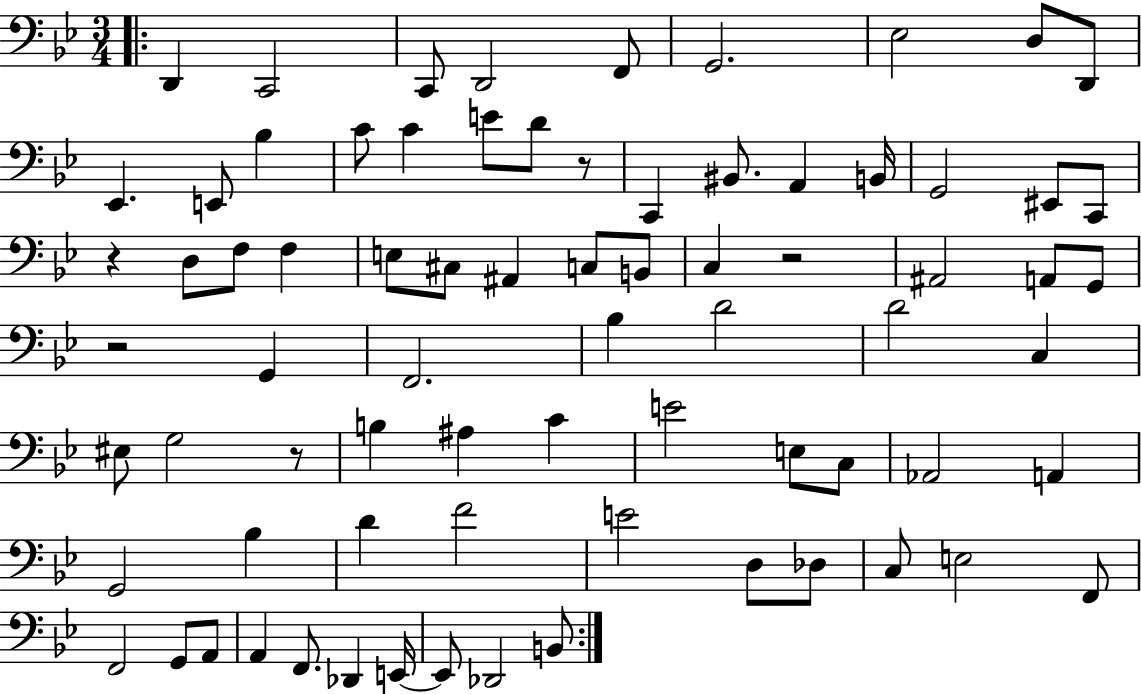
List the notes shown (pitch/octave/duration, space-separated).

D2/q C2/h C2/e D2/h F2/e G2/h. Eb3/h D3/e D2/e Eb2/q. E2/e Bb3/q C4/e C4/q E4/e D4/e R/e C2/q B#2/e. A2/q B2/s G2/h E#2/e C2/e R/q D3/e F3/e F3/q E3/e C#3/e A#2/q C3/e B2/e C3/q R/h A#2/h A2/e G2/e R/h G2/q F2/h. Bb3/q D4/h D4/h C3/q E#3/e G3/h R/e B3/q A#3/q C4/q E4/h E3/e C3/e Ab2/h A2/q G2/h Bb3/q D4/q F4/h E4/h D3/e Db3/e C3/e E3/h F2/e F2/h G2/e A2/e A2/q F2/e. Db2/q E2/s E2/e Db2/h B2/e